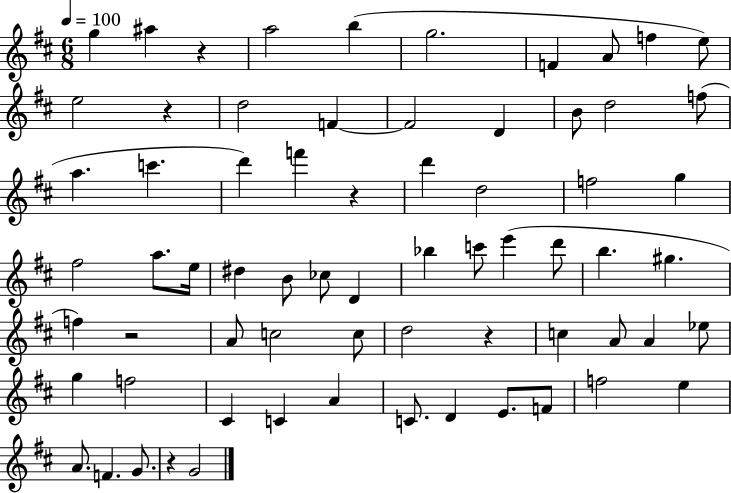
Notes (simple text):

G5/q A#5/q R/q A5/h B5/q G5/h. F4/q A4/e F5/q E5/e E5/h R/q D5/h F4/q F4/h D4/q B4/e D5/h F5/e A5/q. C6/q. D6/q F6/q R/q D6/q D5/h F5/h G5/q F#5/h A5/e. E5/s D#5/q B4/e Cb5/e D4/q Bb5/q C6/e E6/q D6/e B5/q. G#5/q. F5/q R/h A4/e C5/h C5/e D5/h R/q C5/q A4/e A4/q Eb5/e G5/q F5/h C#4/q C4/q A4/q C4/e. D4/q E4/e. F4/e F5/h E5/q A4/e. F4/q. G4/e. R/q G4/h